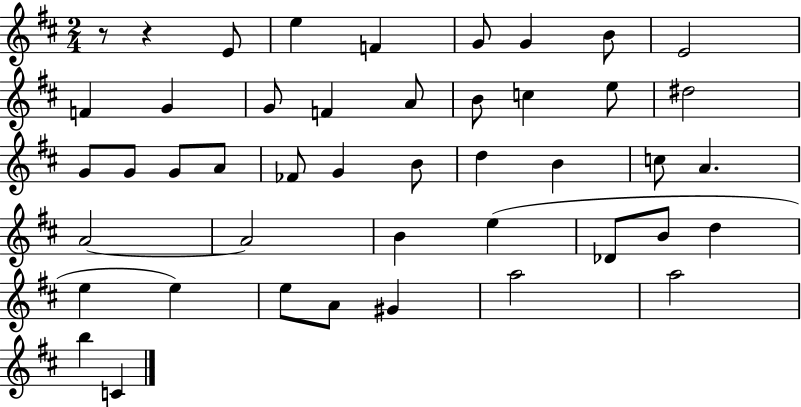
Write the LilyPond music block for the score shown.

{
  \clef treble
  \numericTimeSignature
  \time 2/4
  \key d \major
  r8 r4 e'8 | e''4 f'4 | g'8 g'4 b'8 | e'2 | \break f'4 g'4 | g'8 f'4 a'8 | b'8 c''4 e''8 | dis''2 | \break g'8 g'8 g'8 a'8 | fes'8 g'4 b'8 | d''4 b'4 | c''8 a'4. | \break a'2~ | a'2 | b'4 e''4( | des'8 b'8 d''4 | \break e''4 e''4) | e''8 a'8 gis'4 | a''2 | a''2 | \break b''4 c'4 | \bar "|."
}